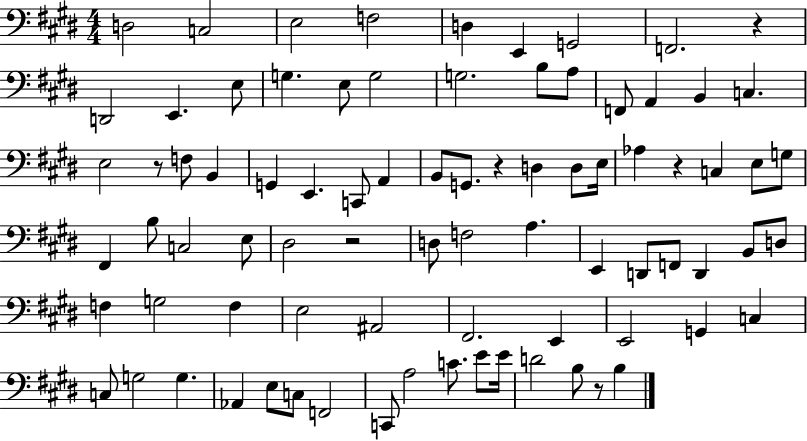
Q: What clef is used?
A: bass